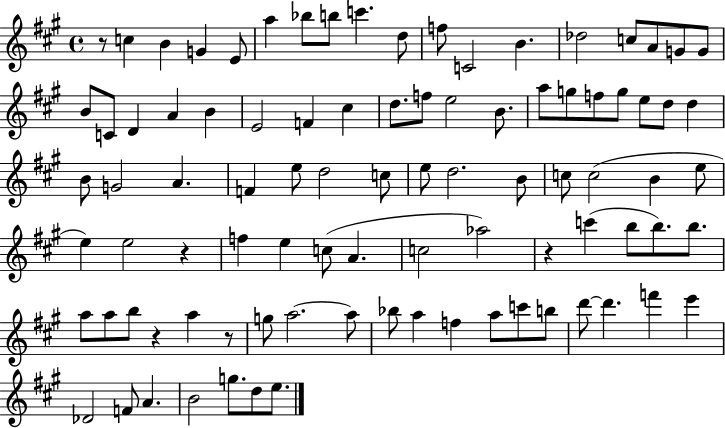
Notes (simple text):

R/e C5/q B4/q G4/q E4/e A5/q Bb5/e B5/e C6/q. D5/e F5/e C4/h B4/q. Db5/h C5/e A4/e G4/e G4/e B4/e C4/e D4/q A4/q B4/q E4/h F4/q C#5/q D5/e. F5/e E5/h B4/e. A5/e G5/e F5/e G5/e E5/e D5/e D5/q B4/e G4/h A4/q. F4/q E5/e D5/h C5/e E5/e D5/h. B4/e C5/e C5/h B4/q E5/e E5/q E5/h R/q F5/q E5/q C5/e A4/q. C5/h Ab5/h R/q C6/q B5/e B5/e. B5/e. A5/e A5/e B5/e R/q A5/q R/e G5/e A5/h. A5/e Bb5/e A5/q F5/q A5/e C6/e B5/e D6/e D6/q. F6/q E6/q Db4/h F4/e A4/q. B4/h G5/e. D5/e E5/e.